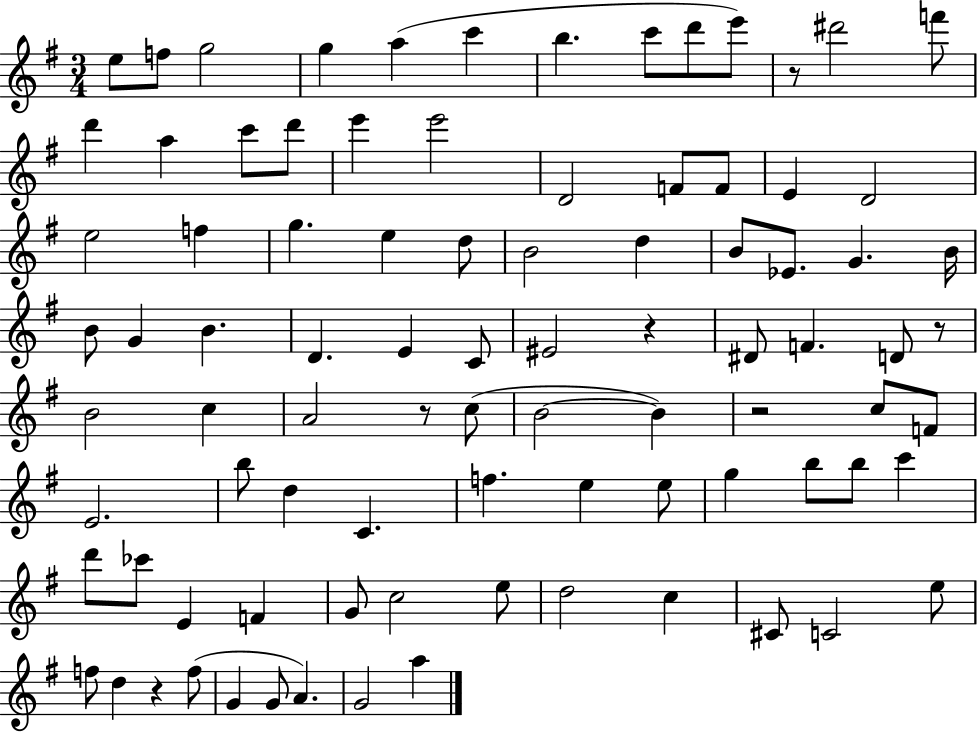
E5/e F5/e G5/h G5/q A5/q C6/q B5/q. C6/e D6/e E6/e R/e D#6/h F6/e D6/q A5/q C6/e D6/e E6/q E6/h D4/h F4/e F4/e E4/q D4/h E5/h F5/q G5/q. E5/q D5/e B4/h D5/q B4/e Eb4/e. G4/q. B4/s B4/e G4/q B4/q. D4/q. E4/q C4/e E#4/h R/q D#4/e F4/q. D4/e R/e B4/h C5/q A4/h R/e C5/e B4/h B4/q R/h C5/e F4/e E4/h. B5/e D5/q C4/q. F5/q. E5/q E5/e G5/q B5/e B5/e C6/q D6/e Cb6/e E4/q F4/q G4/e C5/h E5/e D5/h C5/q C#4/e C4/h E5/e F5/e D5/q R/q F5/e G4/q G4/e A4/q. G4/h A5/q